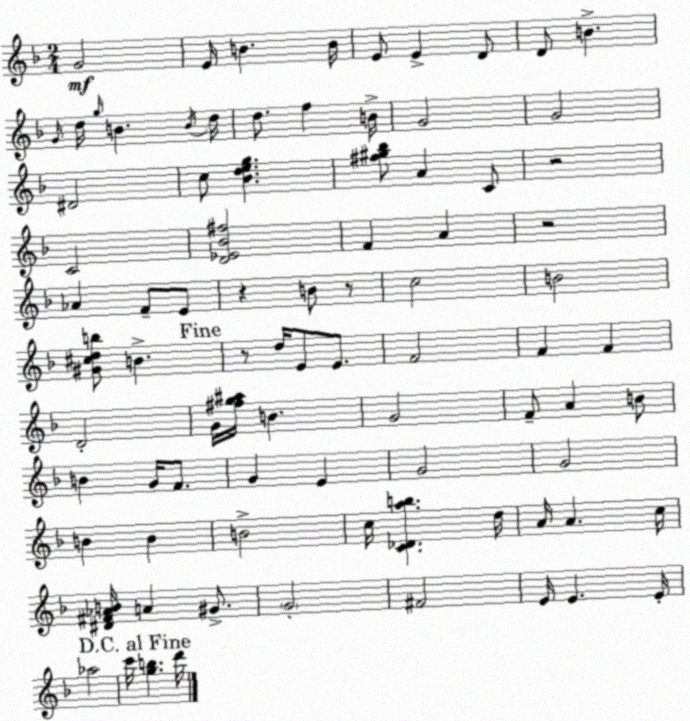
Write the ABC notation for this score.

X:1
T:
M:2/4
L:1/8
K:Dm
!mf!G4 | E/2 =B3 =B/2 | E !accent!E2 D | D !accent!=B3 |
{G/2} d/2 {g/2} =B3 {/=B/2} d/2 | d3/2 f2 !accent!=B/2 | G4 | G4 |
^D4 | c [Bdeg]3 | [^f^gb] A2 C | z4 |
C4 | [D_EB^f]4 | F2 A2 | z4 |
_A2 !tenuto!F E | z2 =B z | c4 | =B4 |
[^G^cd=b] !accent!=B3 "^Fine"| z d/2 E E3/2 | F4 | F2 F2 |
.D4 | G/2 [^fg^a]/2 =B3 | G4 | !tenuto!F A2 =B |
=B2 G/2 F3/2 | G2 E2 | G4 | G4 |
=B2 =B2 | !accent!=B4 | c/2 [C_Da=b]3 =d/2 | A/2 A3 c/2 |
[^D^F_A=B]/2 =A2 !accent!^G3/2 | .G4 | ^F4 | E/2 E3 .E/2 |
_a4 | c'/2 [g=b]3 d'/2 "^D.C. al Fine"|]